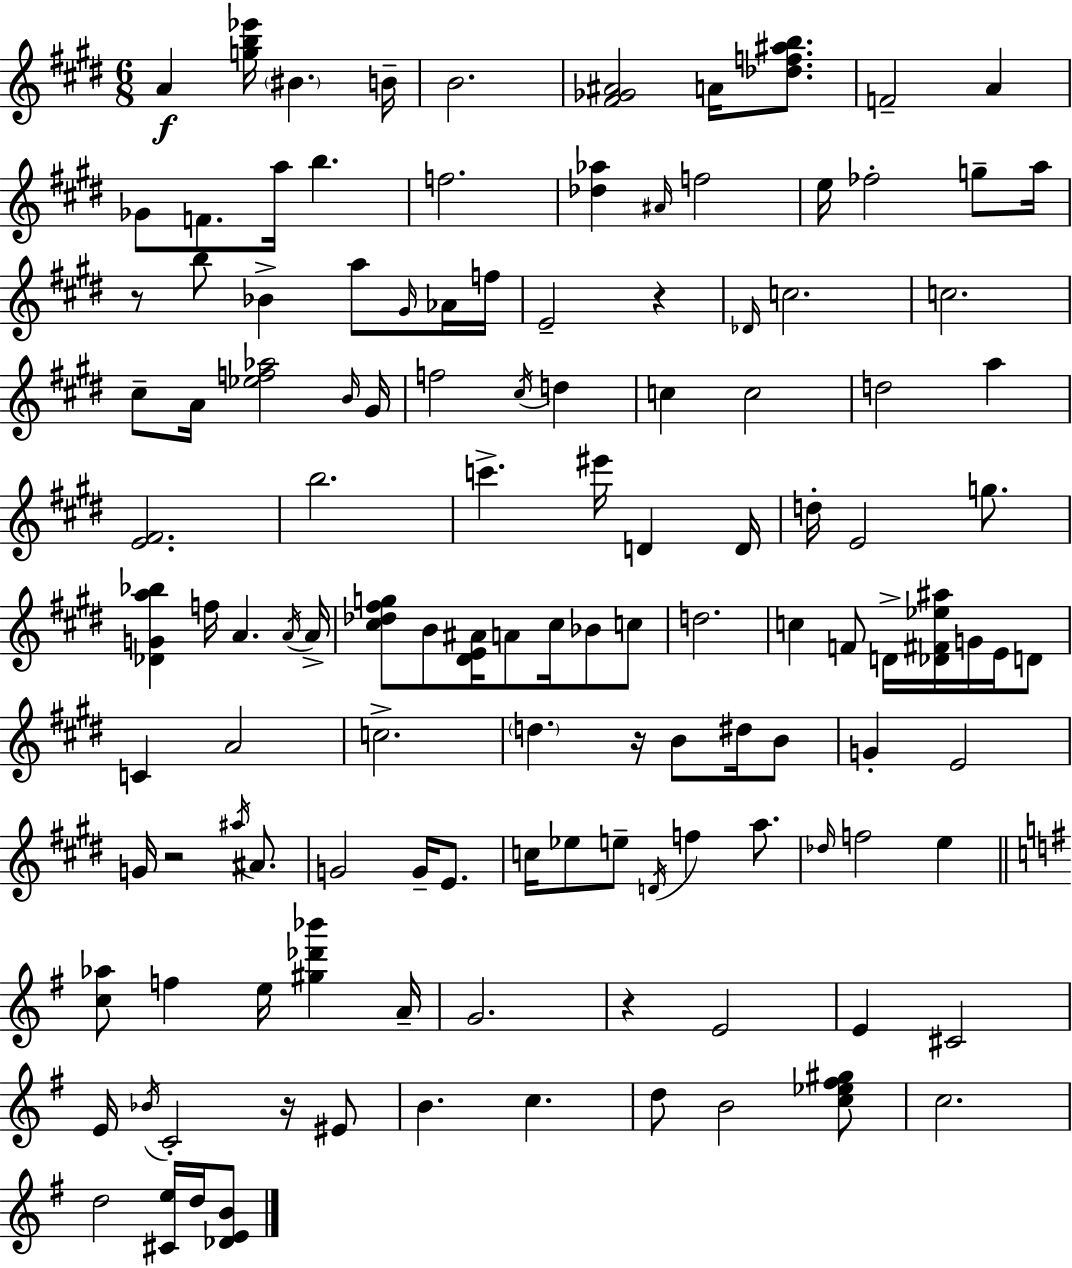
{
  \clef treble
  \numericTimeSignature
  \time 6/8
  \key e \major
  a'4\f <g'' b'' ees'''>16 \parenthesize bis'4. b'16-- | b'2. | <fis' ges' ais'>2 a'16 <des'' f'' ais'' b''>8. | f'2-- a'4 | \break ges'8 f'8. a''16 b''4. | f''2. | <des'' aes''>4 \grace { ais'16 } f''2 | e''16 fes''2-. g''8-- a''16 | \break r8 b''8 bes'4-> a''8 \grace { gis'16 } aes'16 f''16 | e'2-- r4 | \grace { des'16 } c''2. | c''2. | \break cis''8-- a'16 <ees'' f'' aes''>2 \grace { b'16 } gis'16 | f''2 \acciaccatura { cis''16 } d''4 | c''4 c''2 | d''2 a''4 | \break <e' fis'>2. | b''2. | c'''4.-> eis'''16 d'4 d'16 | d''16-. e'2 g''8. | \break <des' g' a'' bes''>4 f''16 a'4. \acciaccatura { a'16 } a'16-> | <cis'' des'' fis'' g''>8 b'8 <dis' e' ais'>16 a'8 cis''16 bes'8 c''8 | d''2. | c''4 f'8 d'16-> <des' fis' ees'' ais''>16 g'16 e'16 d'8 | \break c'4 a'2 | c''2.-> | \parenthesize d''4. r16 b'8 dis''16 b'8 | g'4-. e'2 | \break g'16 r2 \acciaccatura { ais''16 } ais'8. | g'2 g'16-- e'8. | c''16 ees''8 e''8-- \acciaccatura { d'16 } f''4 a''8. | \grace { des''16 } f''2 e''4 | \break \bar "||" \break \key e \minor <c'' aes''>8 f''4 e''16 <gis'' des''' bes'''>4 a'16-- | g'2. | r4 e'2 | e'4 cis'2 | \break e'16 \acciaccatura { bes'16 } c'2-. r16 eis'8 | b'4. c''4. | d''8 b'2 <c'' ees'' fis'' gis''>8 | c''2. | \break d''2 <cis' e''>16 d''16 <des' e' b'>8 | \bar "|."
}